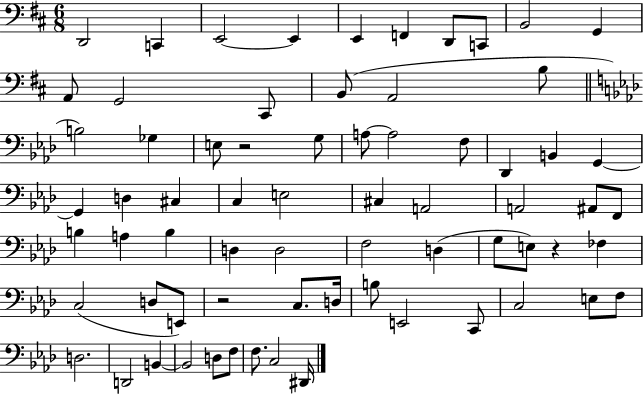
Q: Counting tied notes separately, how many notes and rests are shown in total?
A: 69